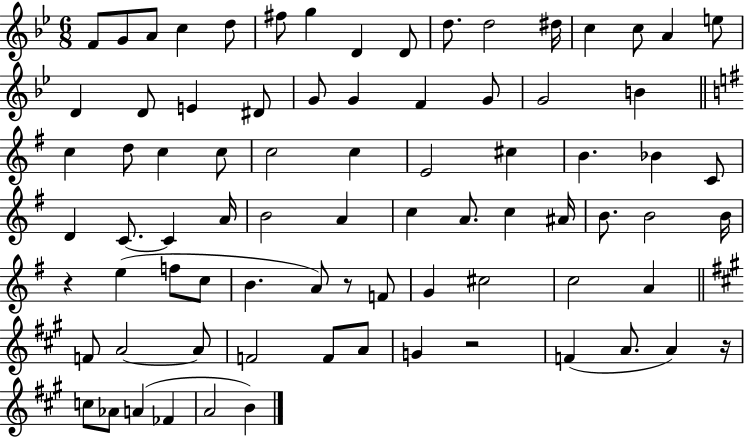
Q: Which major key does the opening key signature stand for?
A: Bb major